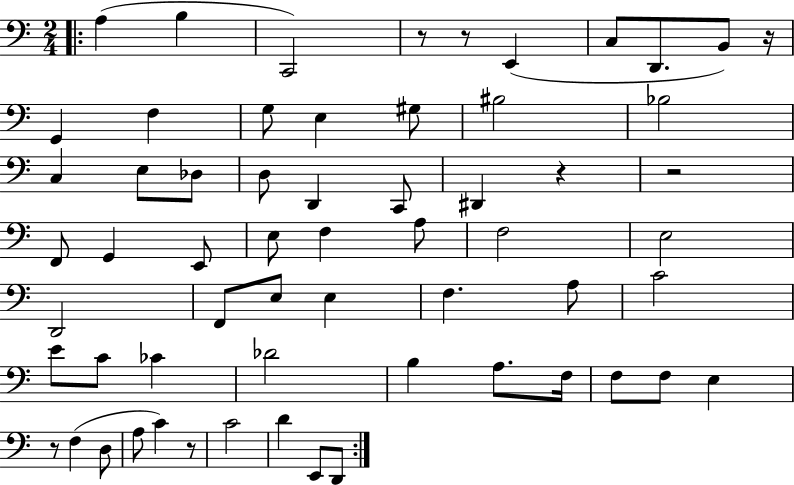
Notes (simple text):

A3/q B3/q C2/h R/e R/e E2/q C3/e D2/e. B2/e R/s G2/q F3/q G3/e E3/q G#3/e B#3/h Bb3/h C3/q E3/e Db3/e D3/e D2/q C2/e D#2/q R/q R/h F2/e G2/q E2/e E3/e F3/q A3/e F3/h E3/h D2/h F2/e E3/e E3/q F3/q. A3/e C4/h E4/e C4/e Cb4/q Db4/h B3/q A3/e. F3/s F3/e F3/e E3/q R/e F3/q D3/e A3/e C4/q R/e C4/h D4/q E2/e D2/e